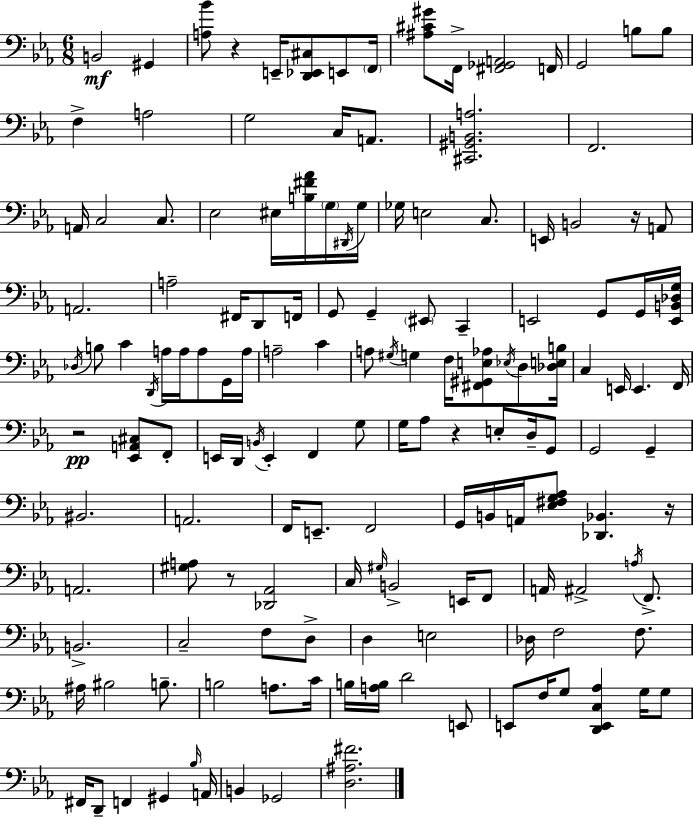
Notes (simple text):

B2/h G#2/q [A3,Bb4]/e R/q E2/s [D2,Eb2,C#3]/e E2/e F2/s [A#3,C#4,G#4]/e F2/s [F#2,Gb2,A2]/h F2/s G2/h B3/e B3/e F3/q A3/h G3/h C3/s A2/e. [C#2,G#2,B2,A3]/h. F2/h. A2/s C3/h C3/e. Eb3/h E#3/s [B3,F#4,Ab4]/s G3/s {D#2/s} G3/s Gb3/s E3/h C3/e. E2/s B2/h R/s A2/e A2/h. A3/h F#2/s D2/e F2/s G2/e G2/q E#2/e C2/q E2/h G2/e G2/s [E2,B2,Db3,G3]/s {Db3/s} B3/e C4/q {D2/s} A3/s A3/s A3/e G2/s A3/s A3/h C4/q A3/e {G#3/s} G3/q F3/s [F#2,G#2,E3,Ab3]/e {Eb3/s} D3/e [Db3,E3,B3]/s C3/q E2/s E2/q. F2/s R/h [Eb2,A2,C#3]/e F2/e E2/s D2/s {B2/s} E2/q F2/q G3/e G3/s Ab3/e R/q E3/e D3/s G2/e G2/h G2/q B#2/h. A2/h. F2/s E2/e. F2/h G2/s B2/s A2/s [Eb3,F#3,G3,Ab3]/e [Db2,Bb2]/q. R/s A2/h. [G#3,A3]/e R/e [Db2,Ab2]/h C3/s {G#3/s} B2/h E2/s F2/e A2/s A#2/h {A3/s} F2/e. B2/h. C3/h F3/e D3/e D3/q E3/h Db3/s F3/h F3/e. A#3/s B#3/h B3/e. B3/h A3/e. C4/s B3/s [A3,B3]/s D4/h E2/e E2/e F3/s G3/e [D2,E2,C3,Ab3]/q G3/s G3/e F#2/s D2/e F2/q G#2/q {Bb3/s} A2/s B2/q Gb2/h [D3,A#3,F#4]/h.